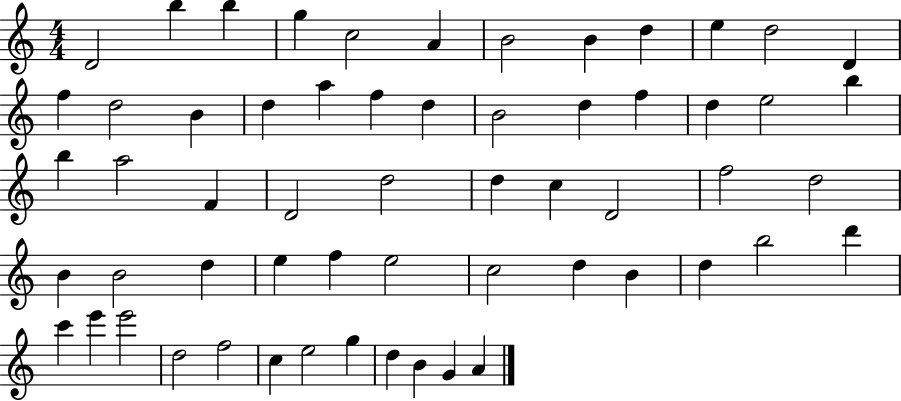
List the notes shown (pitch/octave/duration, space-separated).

D4/h B5/q B5/q G5/q C5/h A4/q B4/h B4/q D5/q E5/q D5/h D4/q F5/q D5/h B4/q D5/q A5/q F5/q D5/q B4/h D5/q F5/q D5/q E5/h B5/q B5/q A5/h F4/q D4/h D5/h D5/q C5/q D4/h F5/h D5/h B4/q B4/h D5/q E5/q F5/q E5/h C5/h D5/q B4/q D5/q B5/h D6/q C6/q E6/q E6/h D5/h F5/h C5/q E5/h G5/q D5/q B4/q G4/q A4/q